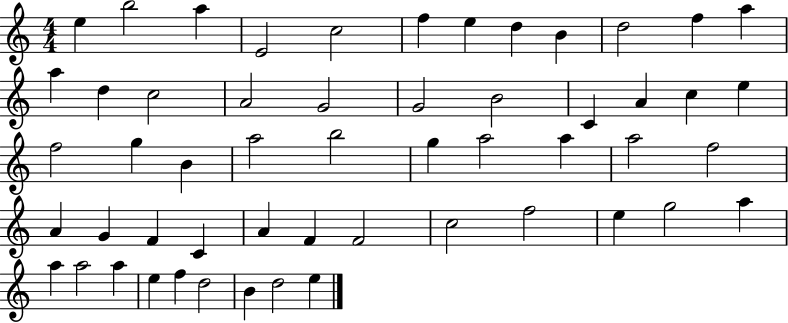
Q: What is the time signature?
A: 4/4